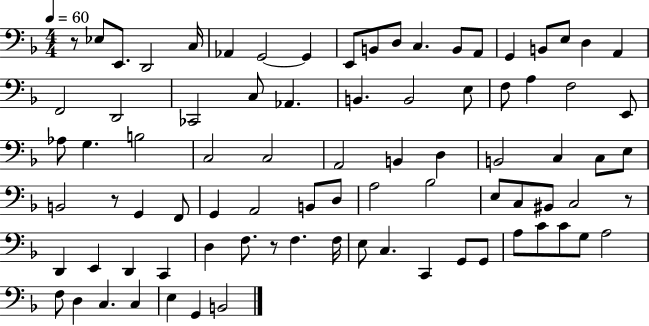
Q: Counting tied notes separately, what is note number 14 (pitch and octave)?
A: G2